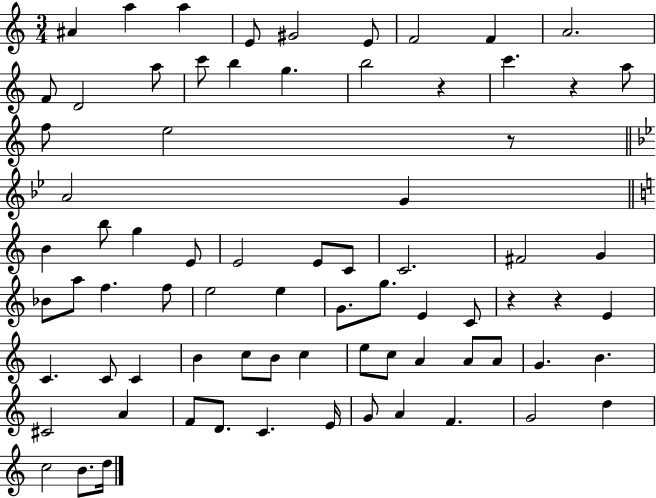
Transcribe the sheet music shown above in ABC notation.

X:1
T:
M:3/4
L:1/8
K:C
^A2 =a2 =a2 | E ^G4 E | F4 F2 | A6 |
F D4 a | c' b2 g3 | b4 z2 | c'3 z2 a |
f e4 z ||
K:Bb
A4 G2 ||
K:Am
B2 b g2 E | E4 E C | C6 | ^F4 G2 |
_B a f3 f | e4 e2 | G3/2 g3/2 E2 C | z2 z2 E2 |
C3 C C2 | B2 c B c2 | e c A2 A A | G3 B3 |
^C4 A2 | F D3/2 C3 E/2 | G A2 F3 | G4 d2 |
c4 B3/2 d/2 |]